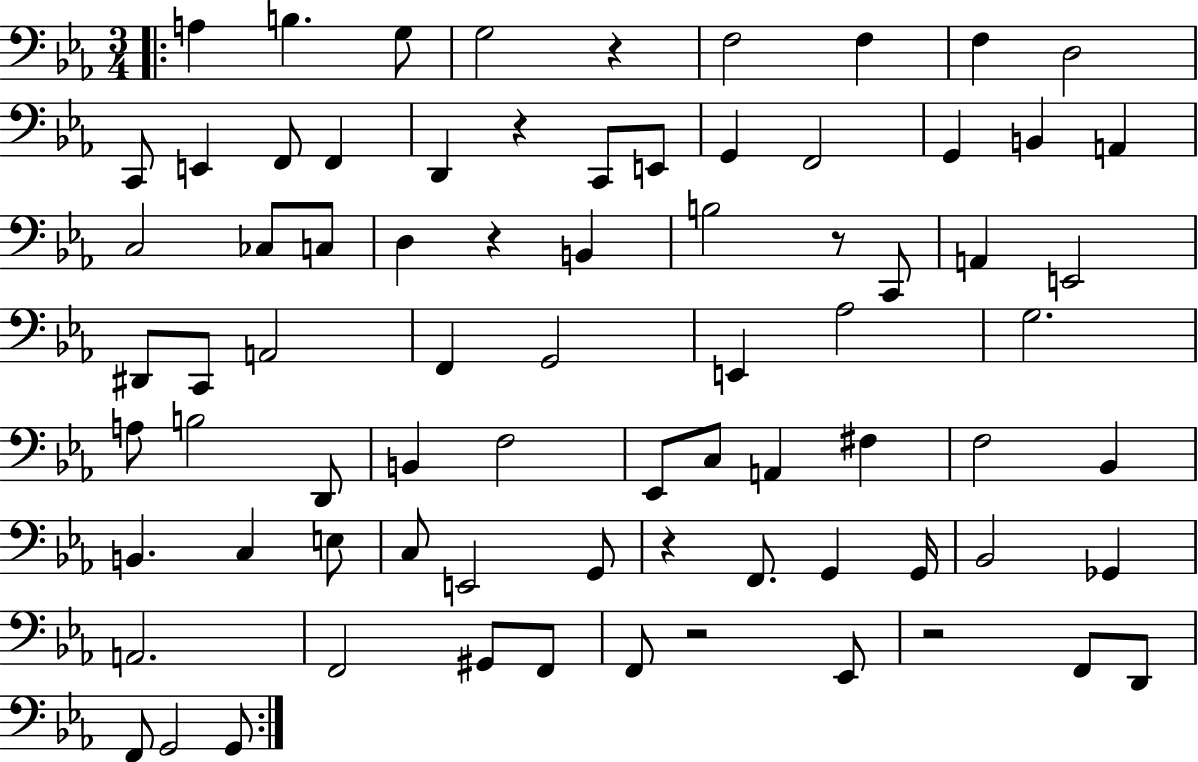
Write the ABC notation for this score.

X:1
T:
M:3/4
L:1/8
K:Eb clef=bass
|: =A,2 =B,3 G, | G,4 z2 | F,4 F,2 | F,2 D,4 |
C,, =E,,2 F,, F,,2 | D,,2 z2 C,, =E,, | G,,2 F,,4 | G,,2 =B,,2 =A,,2 |
C,4 _C, =C, | D,2 z2 =B,,2 | =B,4 z C,, | =A,,2 =E,,4 |
^D,, C,, =A,,4 | F,,2 G,,4 | =E,,2 A,4 | G,6 |
=A, =B,4 D,, | =B,,2 F,4 | E,, C, =A,,2 ^F,2 | F,4 B,,2 |
=B,,3 C,2 =E, | C, =E,,4 G,, | z2 F,,3/2 G,,2 G,,/2 | B,,4 _G,,2 |
=A,,6 | F,,4 ^G,, F,, | F,, z4 E,, | z4 F,, D,, |
F,, G,,4 G,, :|